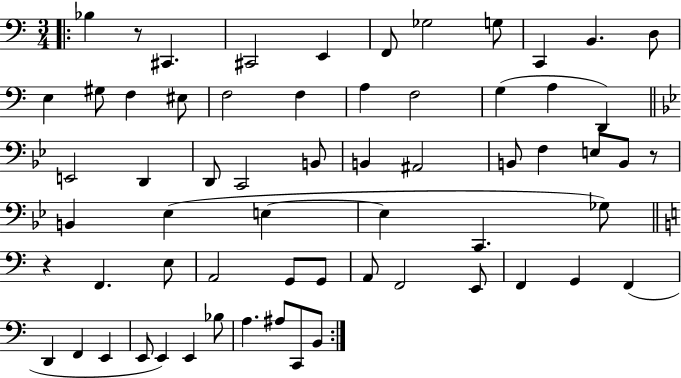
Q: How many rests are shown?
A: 3